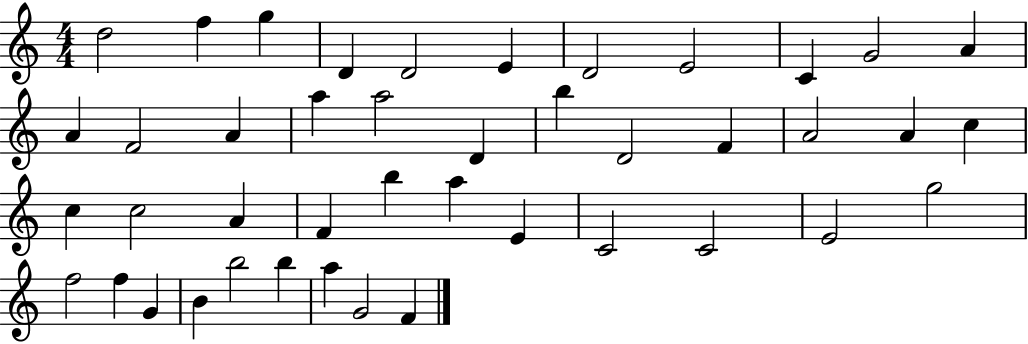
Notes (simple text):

D5/h F5/q G5/q D4/q D4/h E4/q D4/h E4/h C4/q G4/h A4/q A4/q F4/h A4/q A5/q A5/h D4/q B5/q D4/h F4/q A4/h A4/q C5/q C5/q C5/h A4/q F4/q B5/q A5/q E4/q C4/h C4/h E4/h G5/h F5/h F5/q G4/q B4/q B5/h B5/q A5/q G4/h F4/q